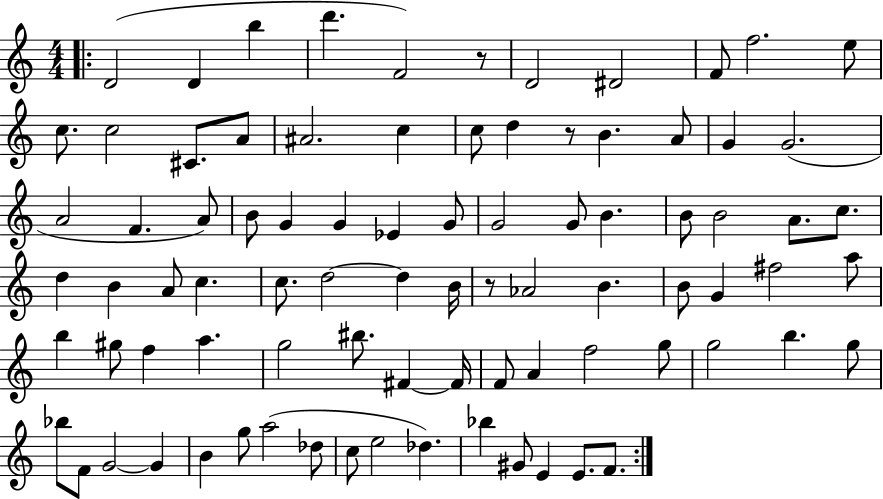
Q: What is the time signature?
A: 4/4